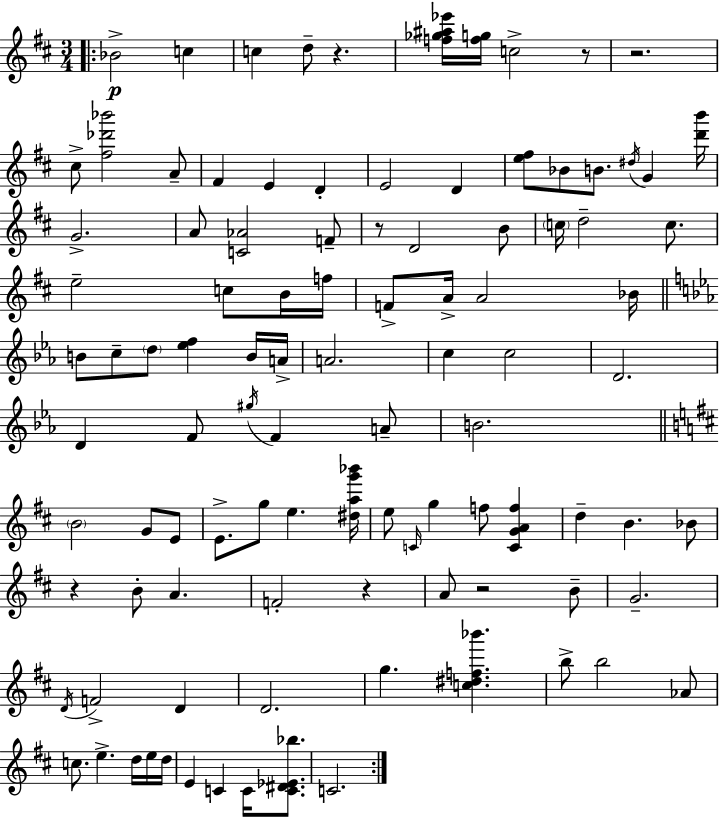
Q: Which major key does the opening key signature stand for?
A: D major